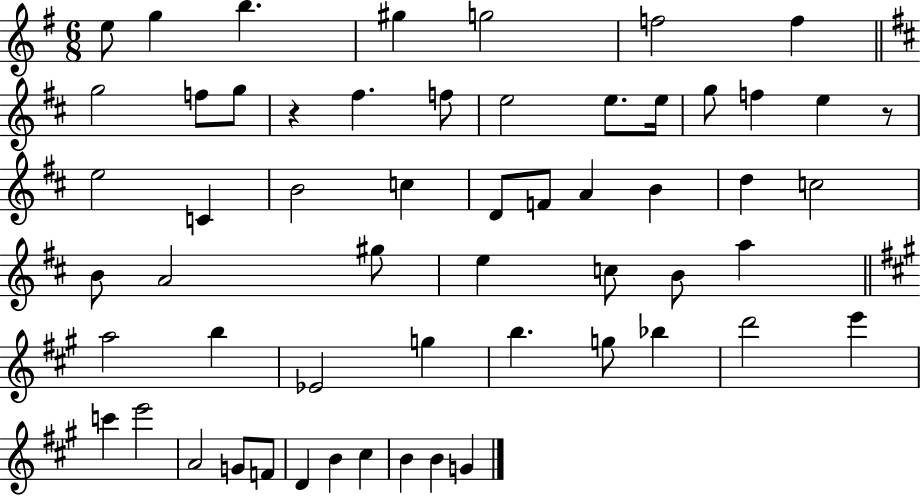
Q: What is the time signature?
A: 6/8